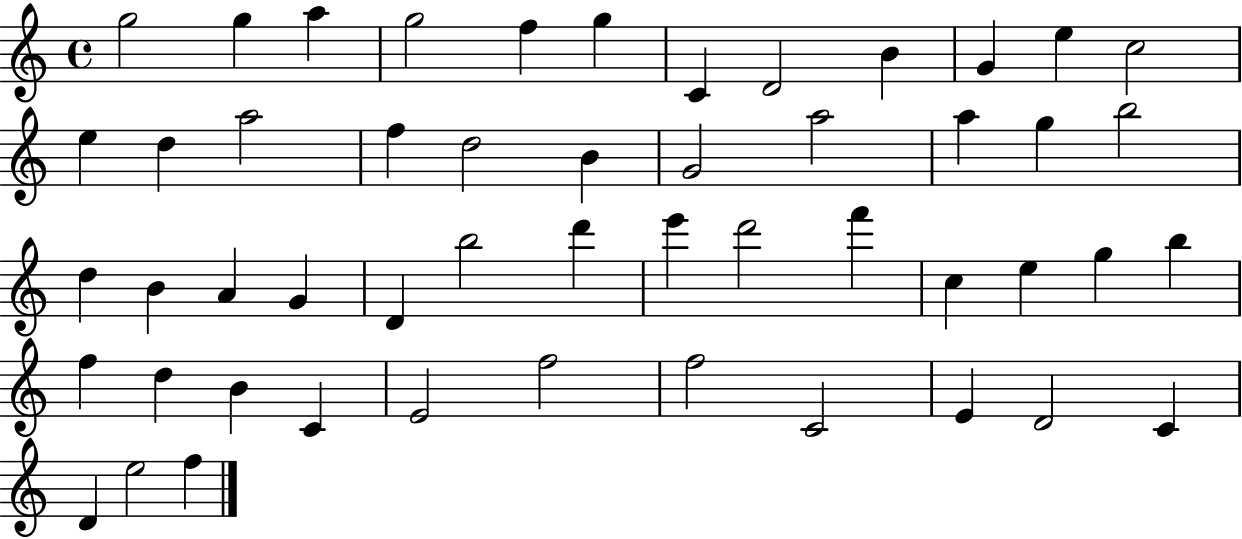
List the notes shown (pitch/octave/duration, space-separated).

G5/h G5/q A5/q G5/h F5/q G5/q C4/q D4/h B4/q G4/q E5/q C5/h E5/q D5/q A5/h F5/q D5/h B4/q G4/h A5/h A5/q G5/q B5/h D5/q B4/q A4/q G4/q D4/q B5/h D6/q E6/q D6/h F6/q C5/q E5/q G5/q B5/q F5/q D5/q B4/q C4/q E4/h F5/h F5/h C4/h E4/q D4/h C4/q D4/q E5/h F5/q